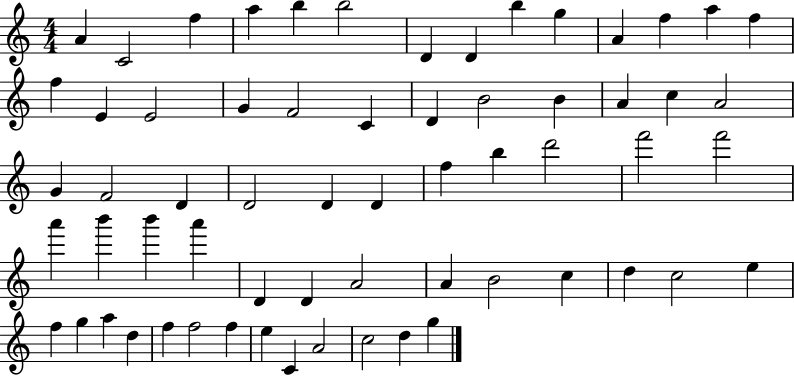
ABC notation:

X:1
T:
M:4/4
L:1/8
K:C
A2 C4 f2 | a2 b2 b4 | D2 D2 b2 g2 | A2 f2 a2 f2 |
f2 E2 E4 | G2 F4 C2 | D2 B4 B2 | A2 c2 A4 |
G2 F4 D2 | D4 D2 D2 | f2 b2 d'4 | f'4 f'4 |
a'2 b'2 b'2 a'2 | D2 D2 A4 | A2 B4 c2 | d2 c4 e2 |
f2 g2 a2 d2 | f2 f4 f2 | e2 C2 A4 | c4 d2 g2 |]